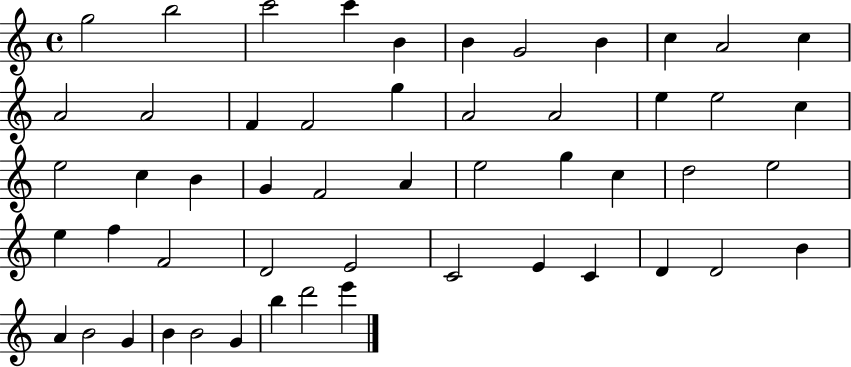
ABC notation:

X:1
T:
M:C
L:1/8
K:C
g4 b4 | c'4 c'2 B2 | B2 G4 B2 | c2 A4 c2 |
A4 A4 | F2 F4 g2 | A4 A4 | e2 e4 c2 |
e4 c2 B2 | G2 F4 A2 | e4 g2 c2 | d4 e4 |
e2 f2 F4 | D4 E4 | C4 E2 C2 | D2 D4 B2 |
A2 B4 G2 | B2 B4 G2 | b2 d'4 e'2 |]